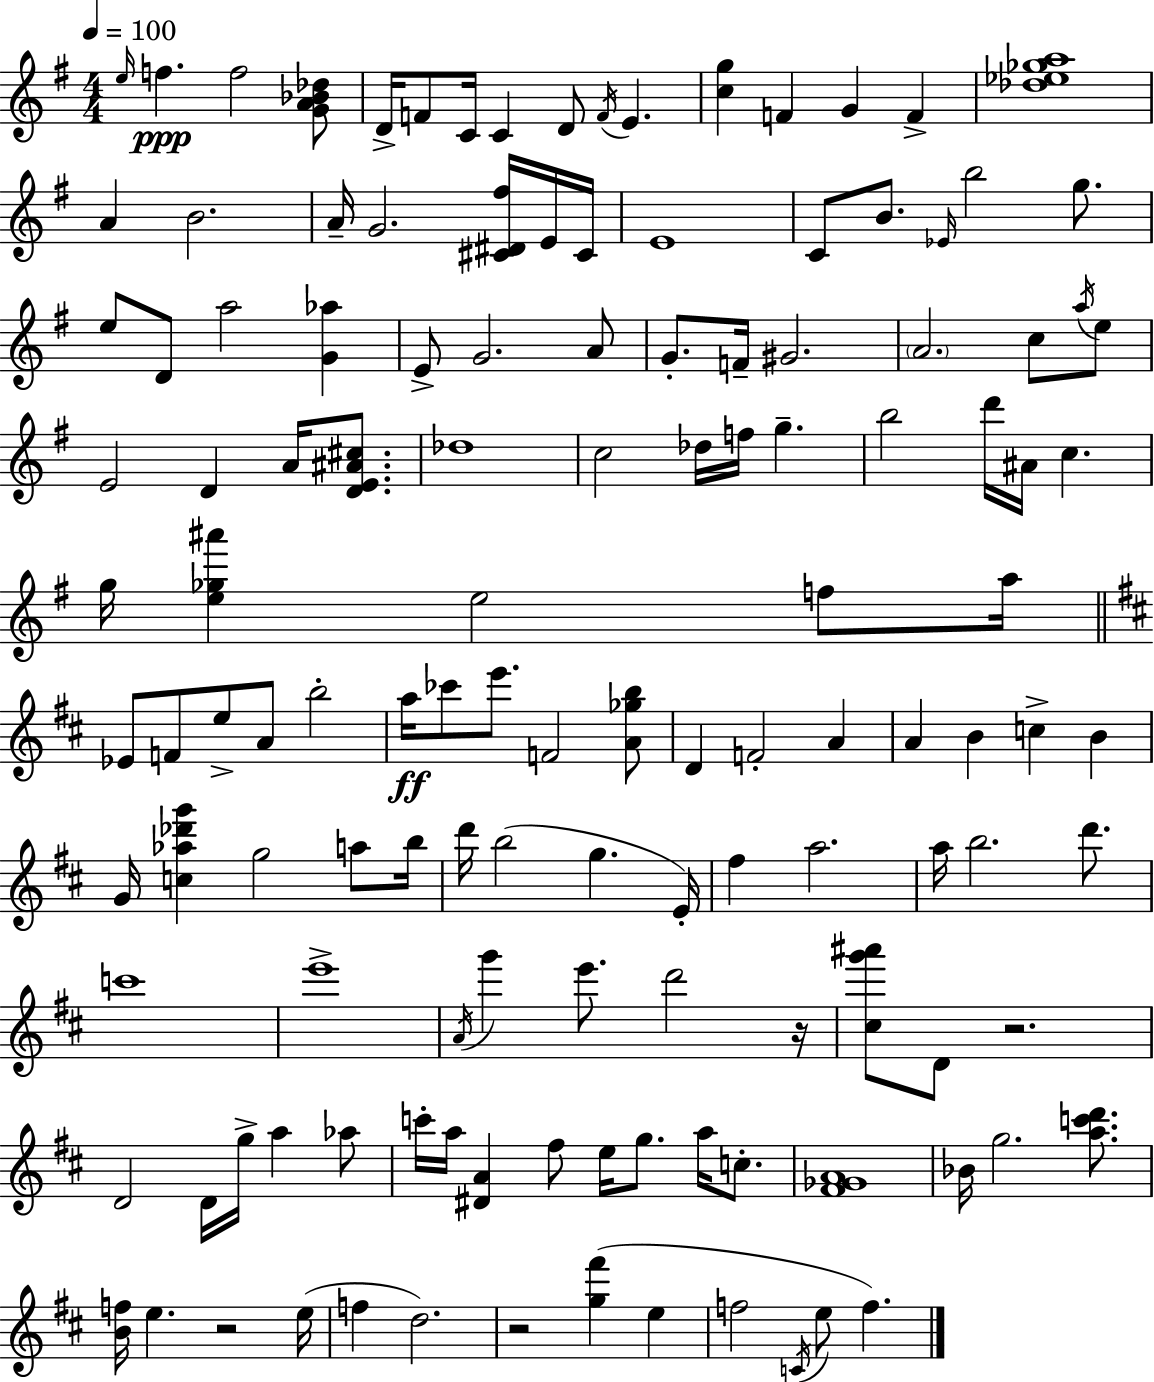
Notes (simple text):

{E5/s} F5/q. F5/h [G4,A4,Bb4,Db5]/e D4/s F4/e C4/s C4/q D4/e {F4/s} E4/q. [C5,G5]/q F4/q G4/q F4/q [Db5,Eb5,Gb5,A5]/w A4/q B4/h. A4/s G4/h. [C#4,D#4,F#5]/s E4/s C#4/s E4/w C4/e B4/e. {Eb4/s} B5/h G5/e. E5/e D4/e A5/h [G4,Ab5]/q E4/e G4/h. A4/e G4/e. F4/s G#4/h. A4/h. C5/e {A5/s} E5/e E4/h D4/q A4/s [D4,E4,A#4,C#5]/e. Db5/w C5/h Db5/s F5/s G5/q. B5/h D6/s A#4/s C5/q. G5/s [E5,Gb5,A#6]/q E5/h F5/e A5/s Eb4/e F4/e E5/e A4/e B5/h A5/s Cb6/e E6/e. F4/h [A4,Gb5,B5]/e D4/q F4/h A4/q A4/q B4/q C5/q B4/q G4/s [C5,Ab5,Db6,G6]/q G5/h A5/e B5/s D6/s B5/h G5/q. E4/s F#5/q A5/h. A5/s B5/h. D6/e. C6/w E6/w {A4/s} G6/q E6/e. D6/h R/s [C#5,G6,A#6]/e D4/e R/h. D4/h D4/s G5/s A5/q Ab5/e C6/s A5/s [D#4,A4]/q F#5/e E5/s G5/e. A5/s C5/e. [F#4,Gb4,A4]/w Bb4/s G5/h. [A5,C6,D6]/e. [B4,F5]/s E5/q. R/h E5/s F5/q D5/h. R/h [G5,F#6]/q E5/q F5/h {C4/s} E5/e F5/q.